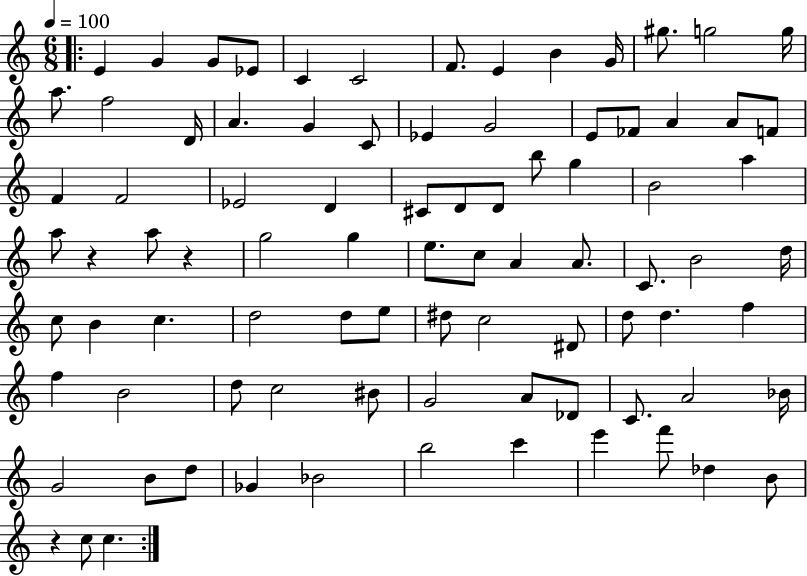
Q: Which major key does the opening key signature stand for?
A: C major